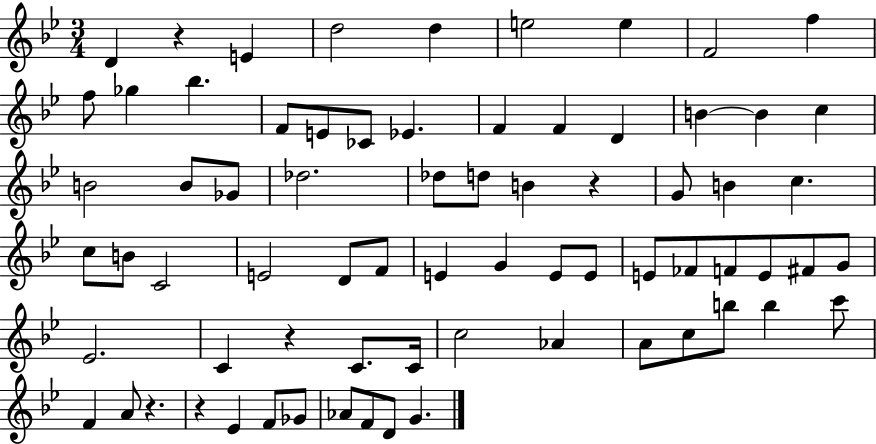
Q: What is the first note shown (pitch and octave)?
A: D4